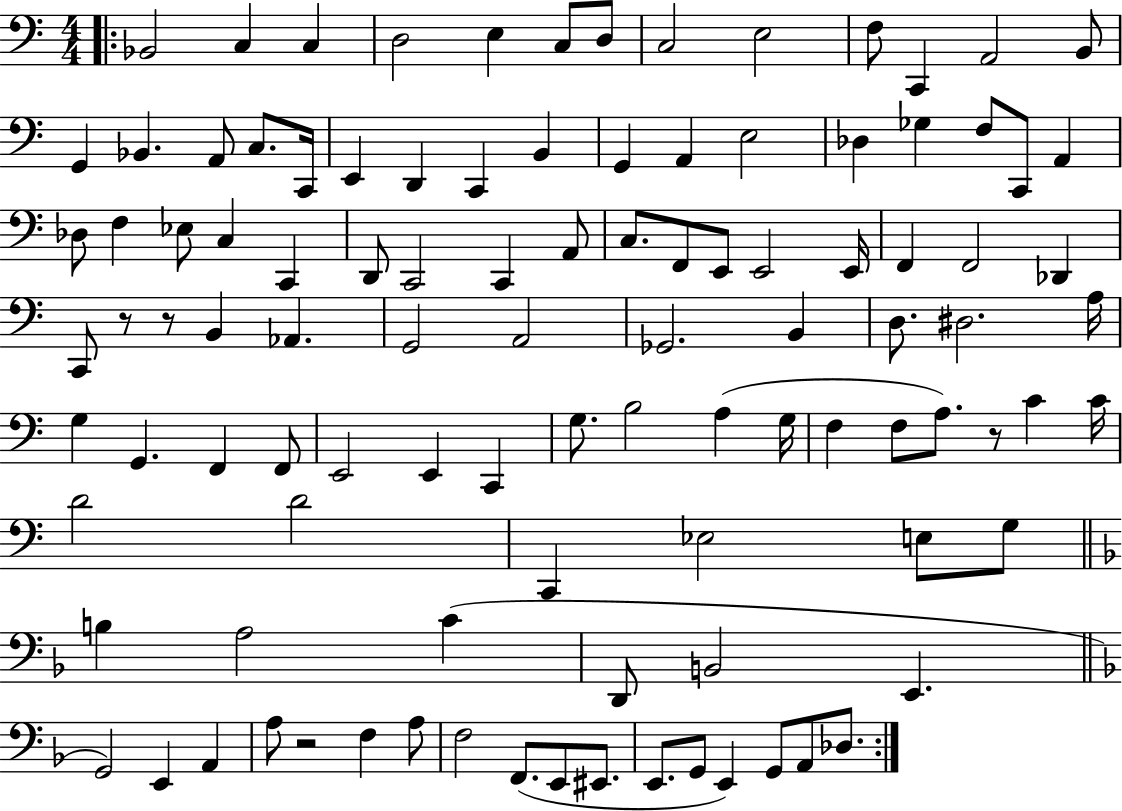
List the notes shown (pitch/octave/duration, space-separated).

Bb2/h C3/q C3/q D3/h E3/q C3/e D3/e C3/h E3/h F3/e C2/q A2/h B2/e G2/q Bb2/q. A2/e C3/e. C2/s E2/q D2/q C2/q B2/q G2/q A2/q E3/h Db3/q Gb3/q F3/e C2/e A2/q Db3/e F3/q Eb3/e C3/q C2/q D2/e C2/h C2/q A2/e C3/e. F2/e E2/e E2/h E2/s F2/q F2/h Db2/q C2/e R/e R/e B2/q Ab2/q. G2/h A2/h Gb2/h. B2/q D3/e. D#3/h. A3/s G3/q G2/q. F2/q F2/e E2/h E2/q C2/q G3/e. B3/h A3/q G3/s F3/q F3/e A3/e. R/e C4/q C4/s D4/h D4/h C2/q Eb3/h E3/e G3/e B3/q A3/h C4/q D2/e B2/h E2/q. G2/h E2/q A2/q A3/e R/h F3/q A3/e F3/h F2/e. E2/e E#2/e. E2/e. G2/e E2/q G2/e A2/e Db3/e.